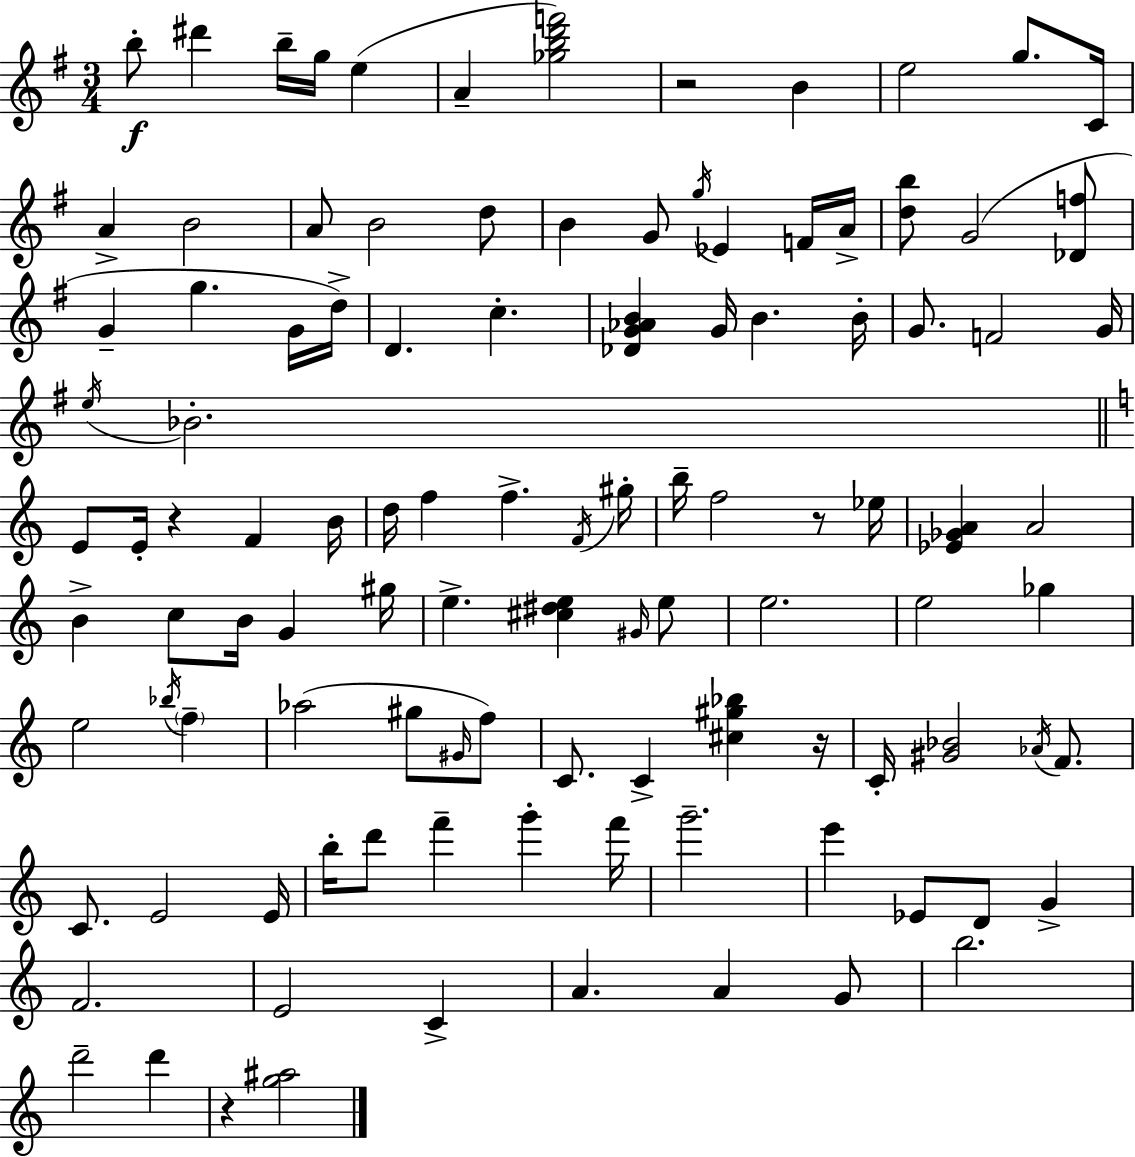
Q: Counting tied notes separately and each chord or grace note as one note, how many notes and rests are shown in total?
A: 108